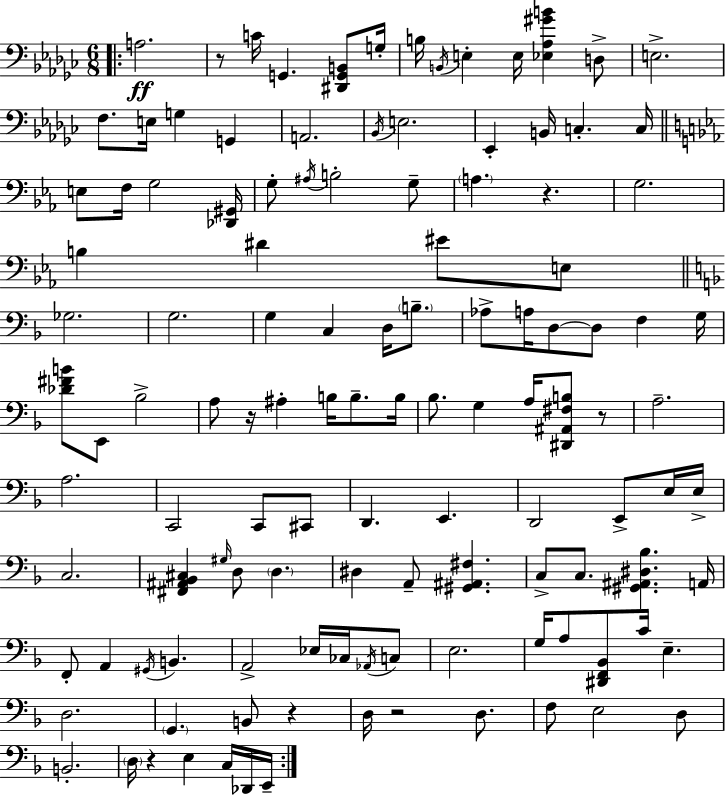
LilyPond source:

{
  \clef bass
  \numericTimeSignature
  \time 6/8
  \key ees \minor
  \repeat volta 2 { \bar ".|:" a2.\ff | r8 c'16 g,4. <dis, g, b,>8 g16-. | b16 \acciaccatura { b,16 } e4-. e16 <ees aes gis' b'>4 d8-> | e2.-> | \break f8. e16 g4 g,4 | a,2. | \acciaccatura { bes,16 } e2. | ees,4-. b,16 c4.-. c16 | \break \bar "||" \break \key ees \major e8 f16 g2 <des, gis,>16 | g8-. \acciaccatura { ais16 } b2-. g8-- | \parenthesize a4. r4. | g2. | \break b4 dis'4 eis'8 e8 | \bar "||" \break \key d \minor ges2. | g2. | g4 c4 d16 \parenthesize b8.-- | aes8-> a16 d8~ d8 f4 g16 | \break <des' fis' b'>8 e,8 bes2-> | a8 r16 ais4-. b16 b8.-- b16 | bes8. g4 a16 <dis, ais, fis b>8 r8 | a2.-- | \break a2. | c,2 c,8 cis,8 | d,4. e,4. | d,2 e,8-> e16 e16-> | \break c2. | <fis, ais, bes, cis>4 \grace { gis16 } d8 \parenthesize d4. | dis4 a,8-- <gis, ais, fis>4. | c8-> c8. <gis, ais, dis bes>4. a,16 | \break f,8-. a,4 \acciaccatura { gis,16 } b,4. | a,2-> ees16 ces16 \acciaccatura { aes,16 } c8 | e2. | g16 a8 <dis, f, bes,>8 c'16 e4.-- | \break d2. | \parenthesize g,4. b,8 r4 | d16 r2 d8. | f8 e2 d8 | \break b,2.-. | \parenthesize d16 r4 e4 c16 des,16 e,16-- | }
}